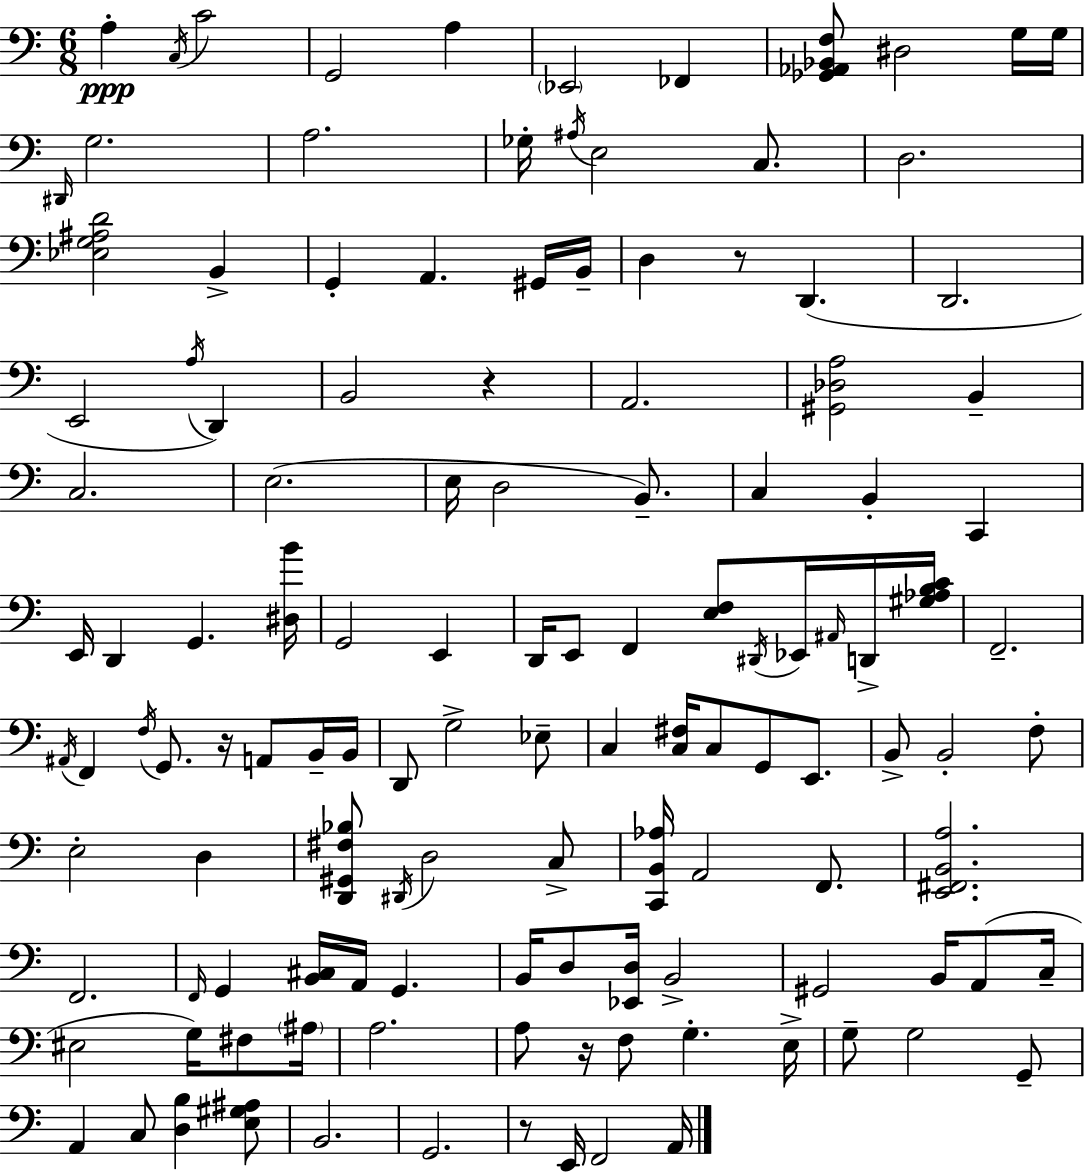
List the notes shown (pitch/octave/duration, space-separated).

A3/q {C3/s} C4/h G2/h A3/q Eb2/h Fb2/q [Gb2,Ab2,Bb2,F3]/e D#3/h G3/s G3/s {D#2/s} G3/h. A3/h. Gb3/s {A#3/s} E3/h C3/e. D3/h. [Eb3,G3,A#3,D4]/h B2/q G2/q A2/q. G#2/s B2/s D3/q R/e D2/q. D2/h. E2/h {A3/s} D2/q B2/h R/q A2/h. [G#2,Db3,A3]/h B2/q C3/h. E3/h. E3/s D3/h B2/e. C3/q B2/q C2/q E2/s D2/q G2/q. [D#3,B4]/s G2/h E2/q D2/s E2/e F2/q [E3,F3]/e {D#2/s} Eb2/s {A#2/s} D2/s [G#3,Ab3,B3,C4]/s F2/h. {A#2/s} F2/q {F3/s} G2/e. R/s A2/e B2/s B2/s D2/e G3/h Eb3/e C3/q [C3,F#3]/s C3/e G2/e E2/e. B2/e B2/h F3/e E3/h D3/q [D2,G#2,F#3,Bb3]/e {D#2/s} D3/h C3/e [C2,B2,Ab3]/s A2/h F2/e. [E2,F#2,B2,A3]/h. F2/h. {F2/s} G2/q [B2,C#3]/s A2/s G2/q. B2/s D3/e [Eb2,D3]/s B2/h G#2/h B2/s A2/e C3/s E#3/h G3/s F#3/e A#3/s A3/h. A3/e R/s F3/e G3/q. E3/s G3/e G3/h G2/e A2/q C3/e [D3,B3]/q [E3,G#3,A#3]/e B2/h. G2/h. R/e E2/s F2/h A2/s